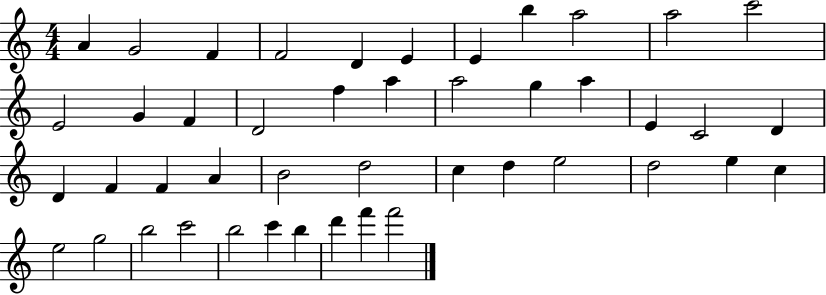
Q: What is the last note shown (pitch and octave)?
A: F6